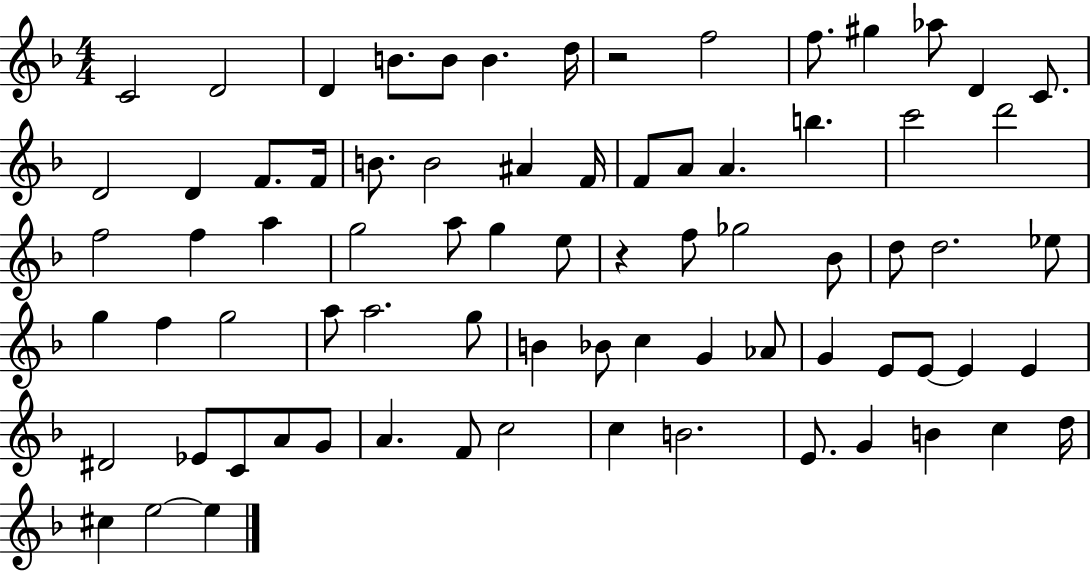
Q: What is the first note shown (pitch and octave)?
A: C4